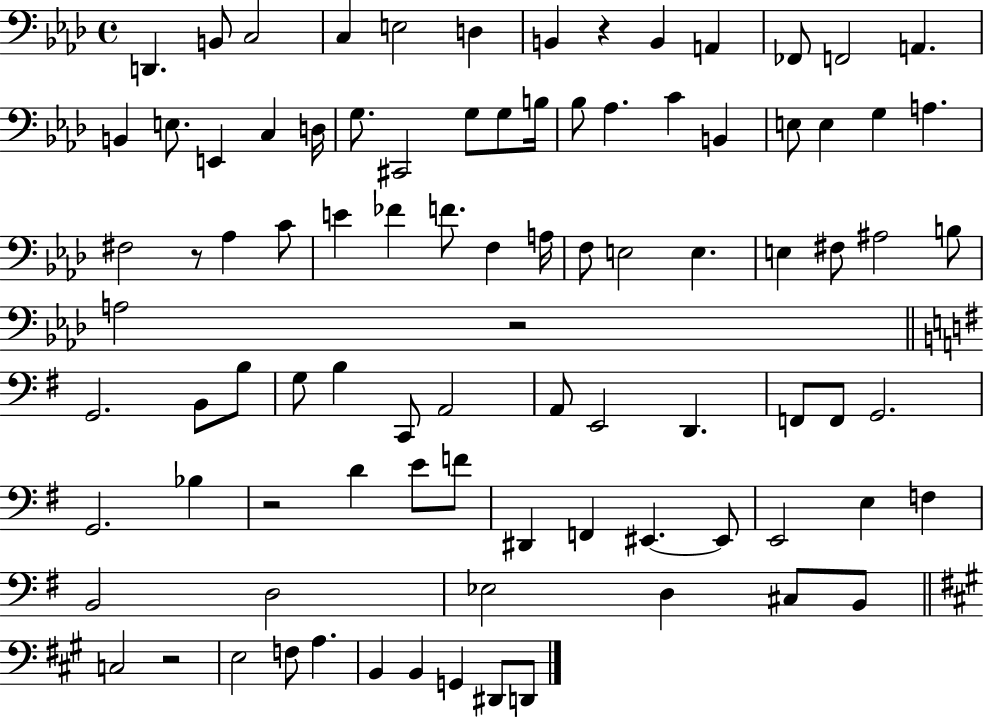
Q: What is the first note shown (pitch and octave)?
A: D2